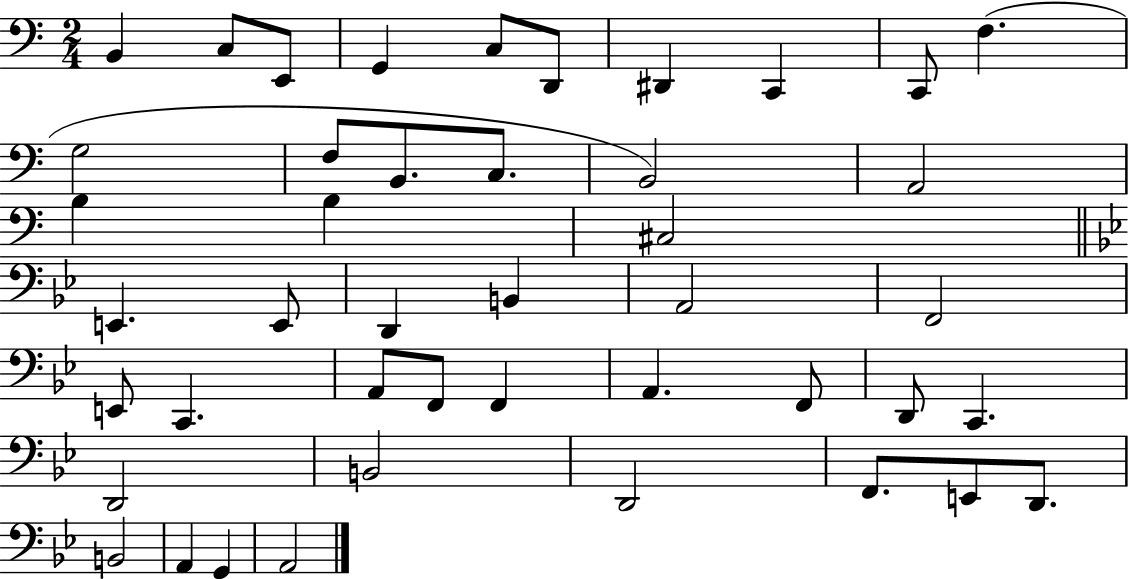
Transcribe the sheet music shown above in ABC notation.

X:1
T:
M:2/4
L:1/8
K:C clef=bass
B,,2 C, E,, | G,,2 C, D,, | ^D,,2 C,,2 | C,, (F,3 |
G,4 | F, B,,3/2 C,3/2 | B,,4) | A,,4 |
B,2 B,2 | ^C,4 ||
K:Bb clef=bass
=E,,3 =E,, | D,,2 =B,,2 | A,,4 | F,,4 |
=E,, C,,3 | A,, F,, F,,2 | A,,3 F,, | D,, C,,3 |
D,,4 | =B,,4 | D,,4 | F,,3/2 =E,, D,,3/2 |
=B,,4 | A,,2 G,,2 | A,,4 |]